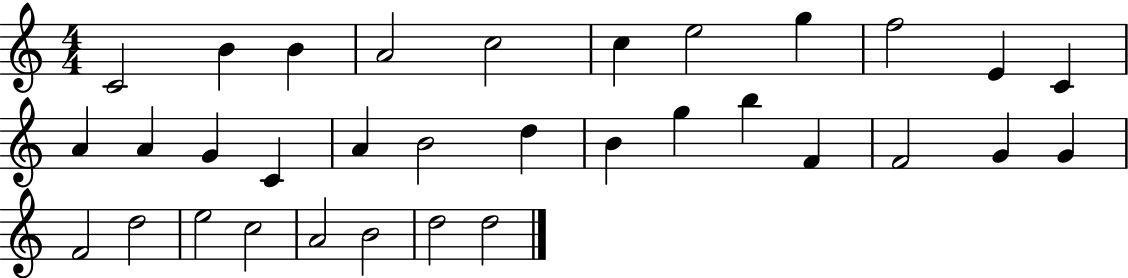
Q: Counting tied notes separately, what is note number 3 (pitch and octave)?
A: B4